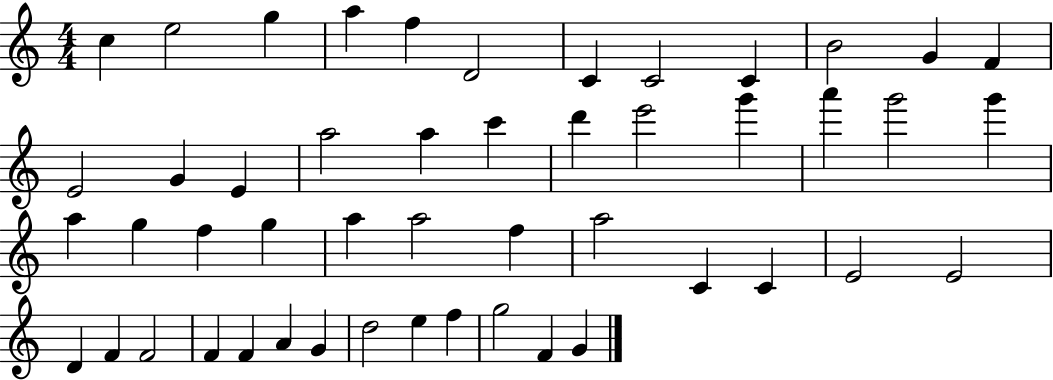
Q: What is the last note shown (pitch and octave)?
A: G4